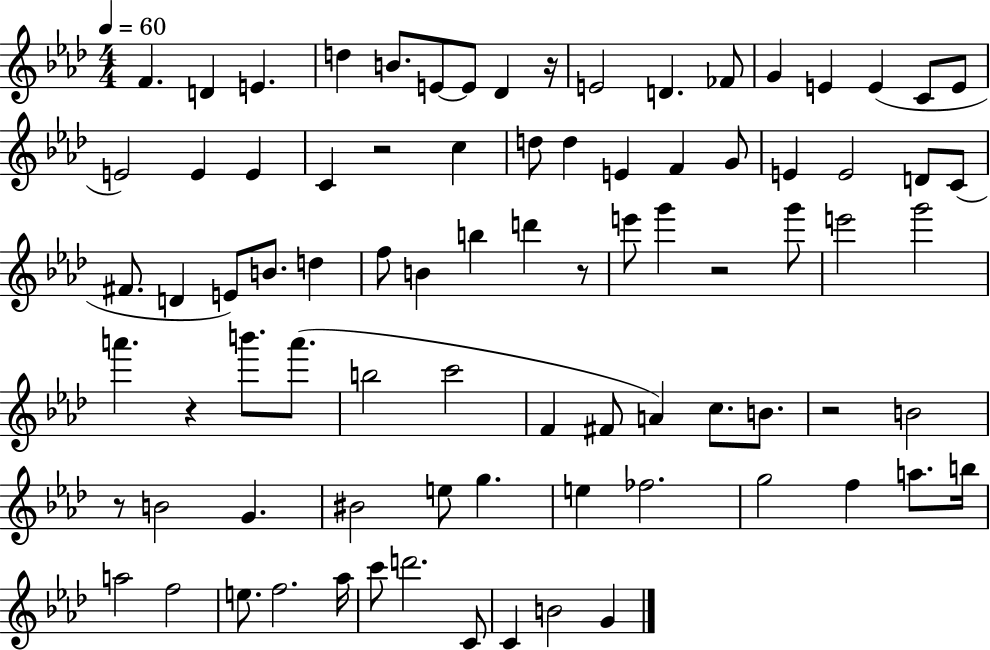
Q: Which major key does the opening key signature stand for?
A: Ab major